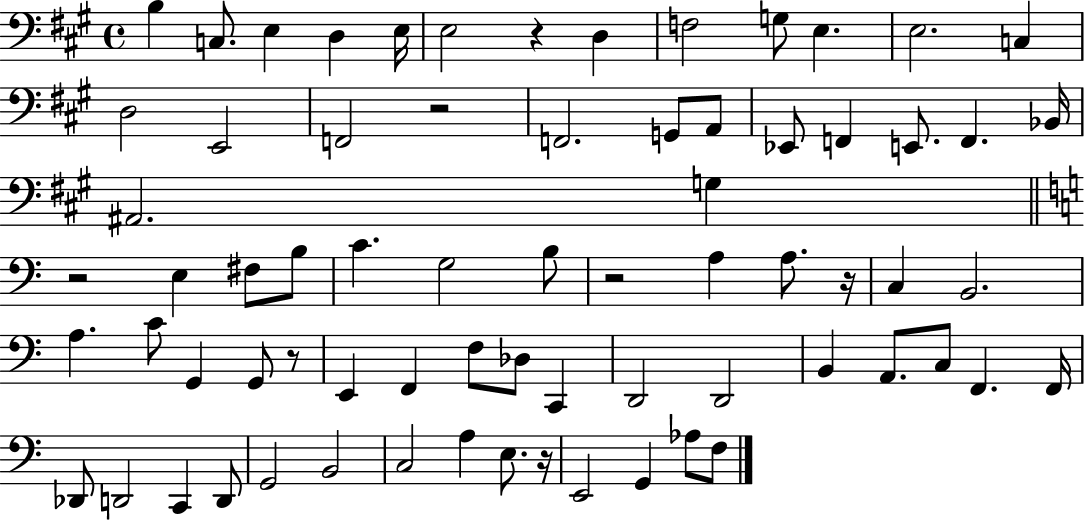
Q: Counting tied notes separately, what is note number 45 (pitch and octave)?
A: D2